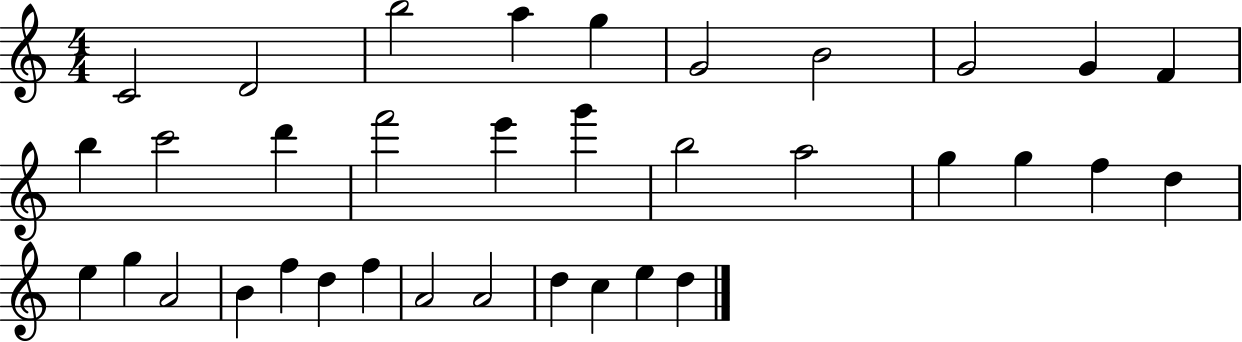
{
  \clef treble
  \numericTimeSignature
  \time 4/4
  \key c \major
  c'2 d'2 | b''2 a''4 g''4 | g'2 b'2 | g'2 g'4 f'4 | \break b''4 c'''2 d'''4 | f'''2 e'''4 g'''4 | b''2 a''2 | g''4 g''4 f''4 d''4 | \break e''4 g''4 a'2 | b'4 f''4 d''4 f''4 | a'2 a'2 | d''4 c''4 e''4 d''4 | \break \bar "|."
}